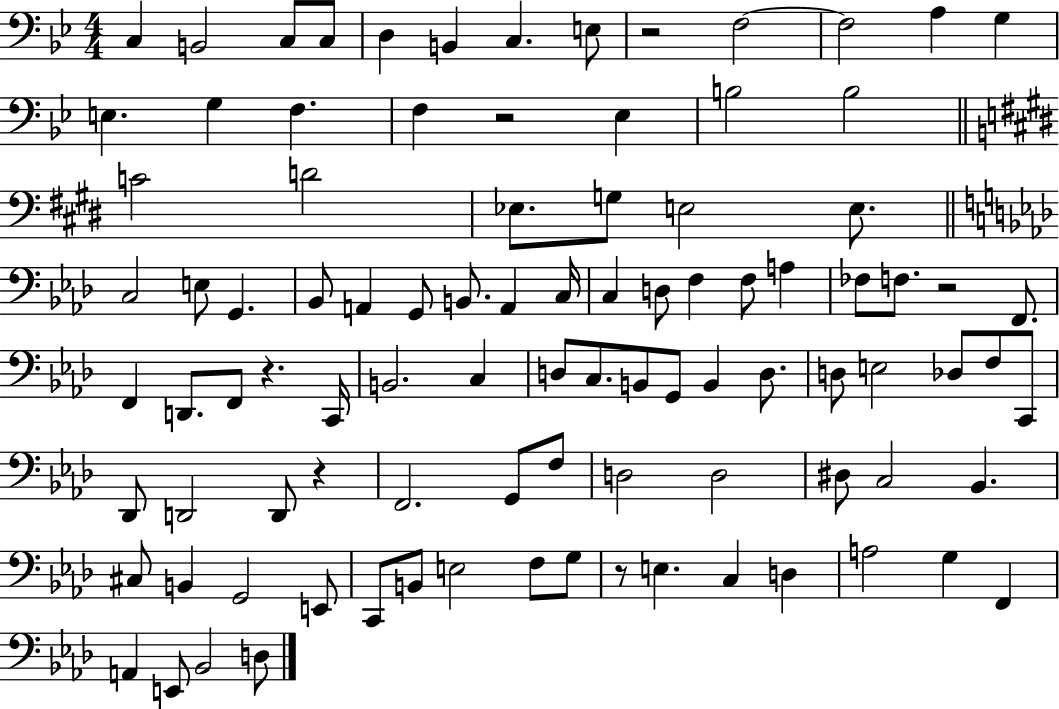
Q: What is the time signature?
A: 4/4